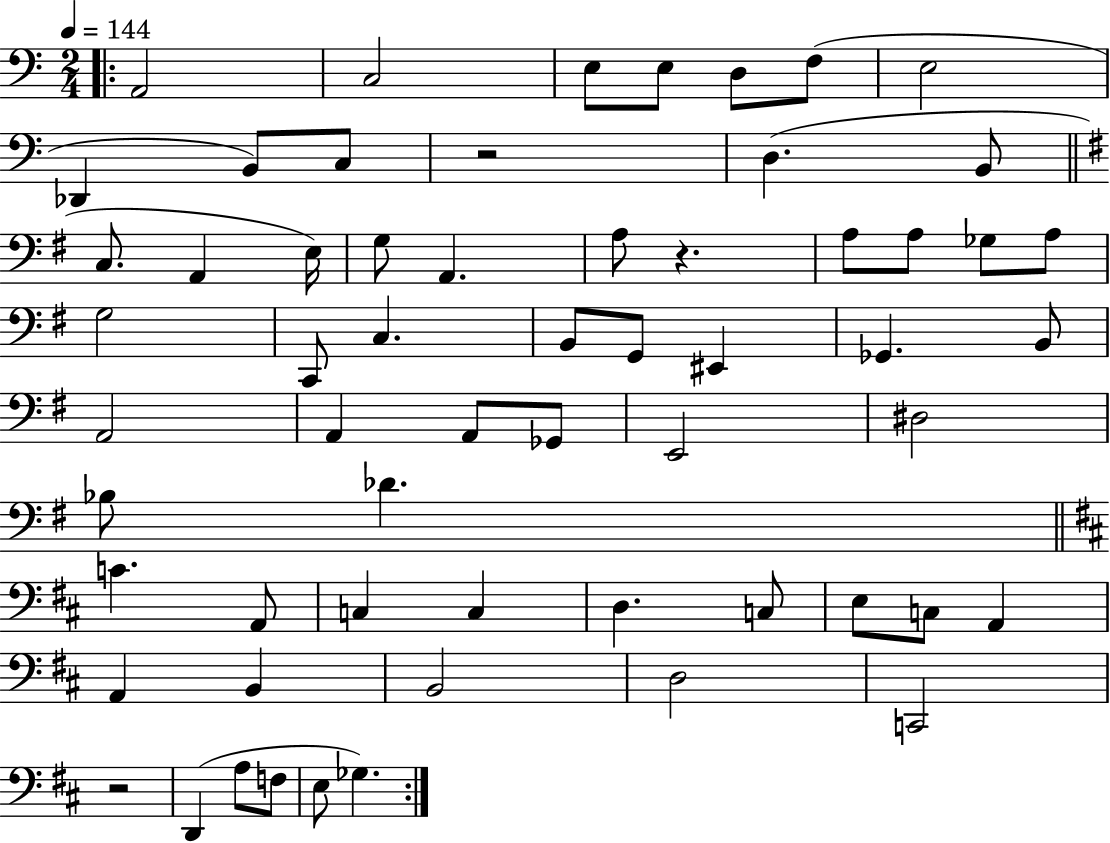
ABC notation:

X:1
T:
M:2/4
L:1/8
Q:1/4=144
K:C clef=bass
|: A,,4 | C,4 | E, E, D, (F, | E,4 |
_D,,2 B,,) C, | z4 | (D,3 B,, ||
K:Em clef=bass
C,3/2 A,,2 E,/2) | G, A,,3 | A, z3 | A, A, _G, A, |
G,4 | C,, C,3 | B,, G,, ^E,,2 | _G,,3 B,, |
A,,4 | A,,2 A,, _G,, | E,,4 | ^D,4 |
_B, _D3 ||
K:Bm clef=bass
=C3 A,, | =C,2 =C,2 | D,3 =C, | E, =C, A,,2 |
A,,2 B,,2 | B,,4 | D,4 | =C,,4 |
z4 | (D,,2 A, =F, | E, _G,3) :|